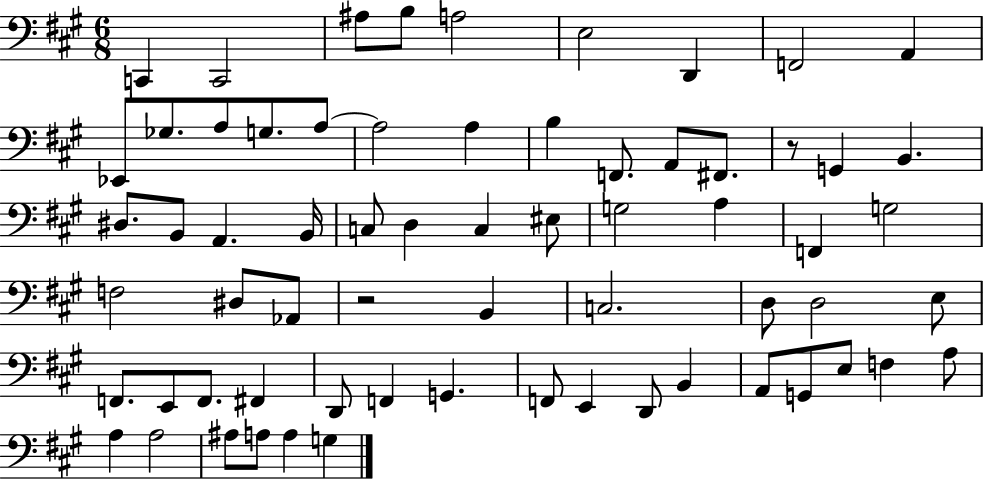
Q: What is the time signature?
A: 6/8